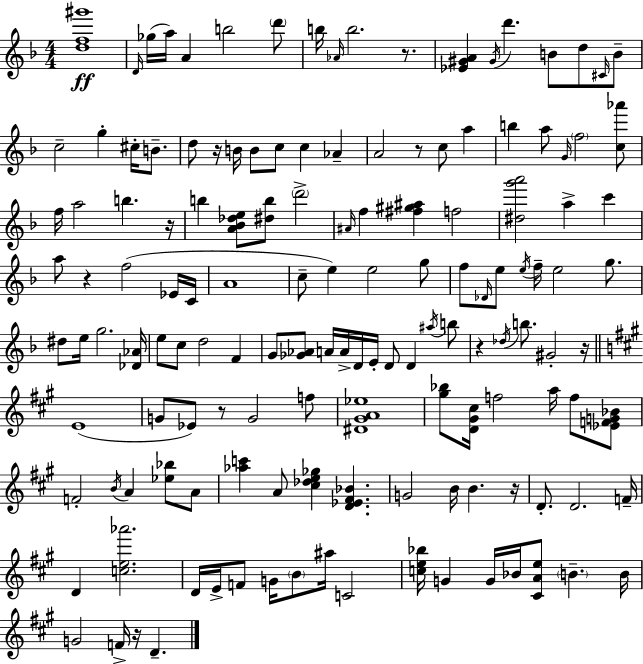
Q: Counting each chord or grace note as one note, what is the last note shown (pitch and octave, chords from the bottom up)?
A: D4